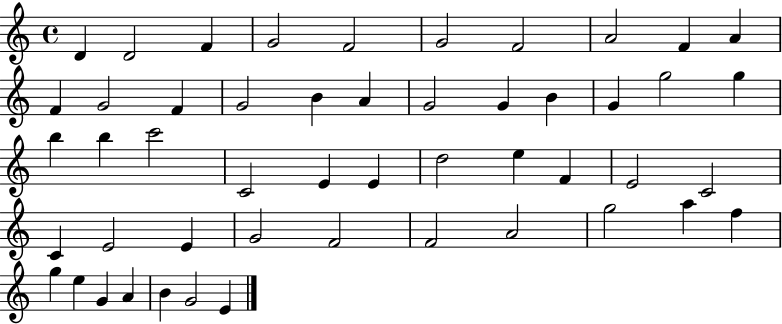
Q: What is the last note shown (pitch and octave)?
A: E4